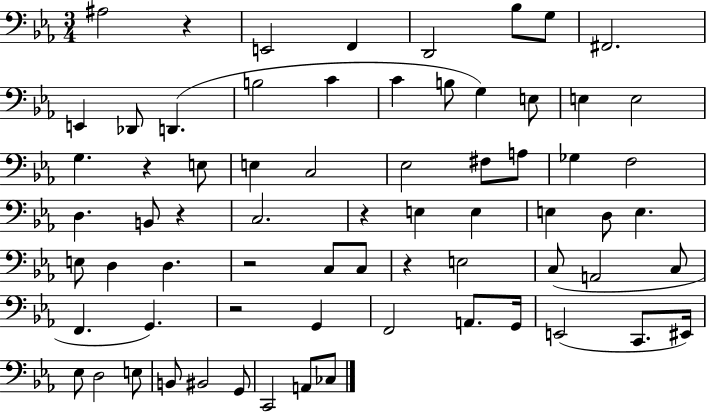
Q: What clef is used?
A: bass